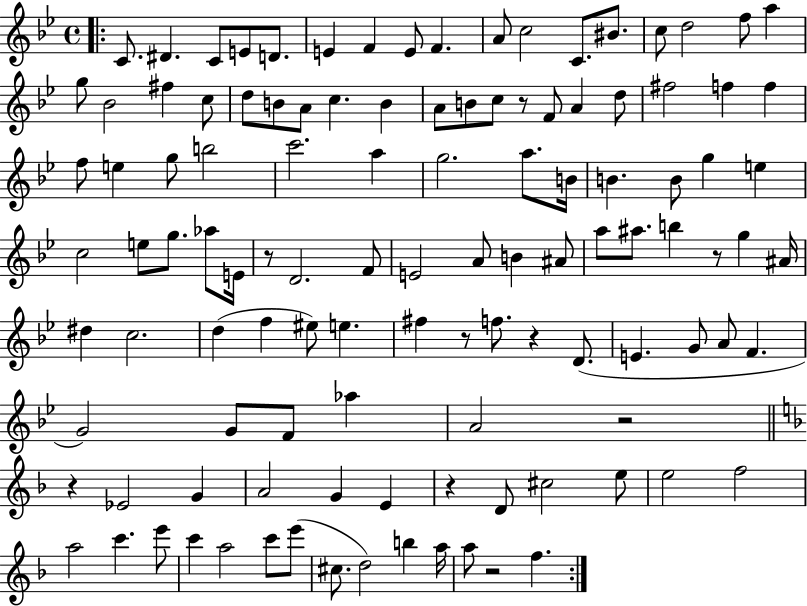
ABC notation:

X:1
T:
M:C
L:1/8
K:Bb
|: C3/2 ^D3 C =E =D3/2 | =E2 F2 =E F3 | A c4 C3/2 ^B3/2 | c d4 f a2 |
g B4 ^f2 c | d =B A c3 =B2 | A =B c z F A2 d | ^f4 =f2 =f2 |
f =e2 g =b4 | c'6 a2 | g6 a3/2 =B/2 | =B3 =B g2 =e2 |
c4 =e g3/2 _a =E/2 | z D6 F | =E4 A =B2 ^A | a ^a3/2 =b2 z g2 ^A/2 |
^d2 c6 | (d2 f2 ^e) =e3 | ^f2 z =f3/2 z2 (D3/2 | =E3 G A F3 |
G4) G F _a2 | A4 z4 ||
K:F
z2 _E4 G2 | A4 G2 E2 | z2 D ^c4 e | e4 f4 |
a4 c'3 e' | c'2 a4 c' (e' | ^c3/2 d4) =b2 a/2 | a z4 f3 :|